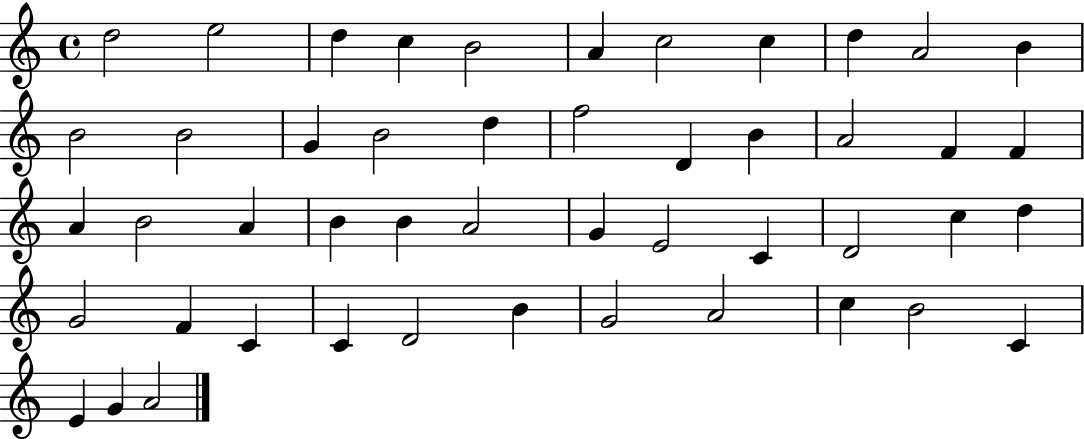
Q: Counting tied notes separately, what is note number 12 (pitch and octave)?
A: B4